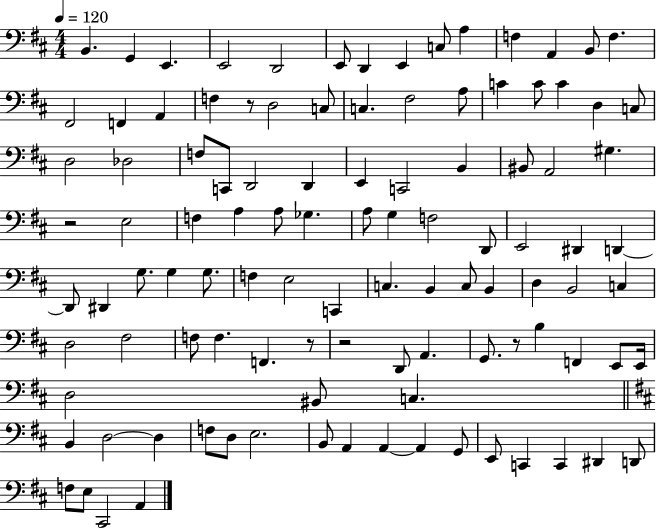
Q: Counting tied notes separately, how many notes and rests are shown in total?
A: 107